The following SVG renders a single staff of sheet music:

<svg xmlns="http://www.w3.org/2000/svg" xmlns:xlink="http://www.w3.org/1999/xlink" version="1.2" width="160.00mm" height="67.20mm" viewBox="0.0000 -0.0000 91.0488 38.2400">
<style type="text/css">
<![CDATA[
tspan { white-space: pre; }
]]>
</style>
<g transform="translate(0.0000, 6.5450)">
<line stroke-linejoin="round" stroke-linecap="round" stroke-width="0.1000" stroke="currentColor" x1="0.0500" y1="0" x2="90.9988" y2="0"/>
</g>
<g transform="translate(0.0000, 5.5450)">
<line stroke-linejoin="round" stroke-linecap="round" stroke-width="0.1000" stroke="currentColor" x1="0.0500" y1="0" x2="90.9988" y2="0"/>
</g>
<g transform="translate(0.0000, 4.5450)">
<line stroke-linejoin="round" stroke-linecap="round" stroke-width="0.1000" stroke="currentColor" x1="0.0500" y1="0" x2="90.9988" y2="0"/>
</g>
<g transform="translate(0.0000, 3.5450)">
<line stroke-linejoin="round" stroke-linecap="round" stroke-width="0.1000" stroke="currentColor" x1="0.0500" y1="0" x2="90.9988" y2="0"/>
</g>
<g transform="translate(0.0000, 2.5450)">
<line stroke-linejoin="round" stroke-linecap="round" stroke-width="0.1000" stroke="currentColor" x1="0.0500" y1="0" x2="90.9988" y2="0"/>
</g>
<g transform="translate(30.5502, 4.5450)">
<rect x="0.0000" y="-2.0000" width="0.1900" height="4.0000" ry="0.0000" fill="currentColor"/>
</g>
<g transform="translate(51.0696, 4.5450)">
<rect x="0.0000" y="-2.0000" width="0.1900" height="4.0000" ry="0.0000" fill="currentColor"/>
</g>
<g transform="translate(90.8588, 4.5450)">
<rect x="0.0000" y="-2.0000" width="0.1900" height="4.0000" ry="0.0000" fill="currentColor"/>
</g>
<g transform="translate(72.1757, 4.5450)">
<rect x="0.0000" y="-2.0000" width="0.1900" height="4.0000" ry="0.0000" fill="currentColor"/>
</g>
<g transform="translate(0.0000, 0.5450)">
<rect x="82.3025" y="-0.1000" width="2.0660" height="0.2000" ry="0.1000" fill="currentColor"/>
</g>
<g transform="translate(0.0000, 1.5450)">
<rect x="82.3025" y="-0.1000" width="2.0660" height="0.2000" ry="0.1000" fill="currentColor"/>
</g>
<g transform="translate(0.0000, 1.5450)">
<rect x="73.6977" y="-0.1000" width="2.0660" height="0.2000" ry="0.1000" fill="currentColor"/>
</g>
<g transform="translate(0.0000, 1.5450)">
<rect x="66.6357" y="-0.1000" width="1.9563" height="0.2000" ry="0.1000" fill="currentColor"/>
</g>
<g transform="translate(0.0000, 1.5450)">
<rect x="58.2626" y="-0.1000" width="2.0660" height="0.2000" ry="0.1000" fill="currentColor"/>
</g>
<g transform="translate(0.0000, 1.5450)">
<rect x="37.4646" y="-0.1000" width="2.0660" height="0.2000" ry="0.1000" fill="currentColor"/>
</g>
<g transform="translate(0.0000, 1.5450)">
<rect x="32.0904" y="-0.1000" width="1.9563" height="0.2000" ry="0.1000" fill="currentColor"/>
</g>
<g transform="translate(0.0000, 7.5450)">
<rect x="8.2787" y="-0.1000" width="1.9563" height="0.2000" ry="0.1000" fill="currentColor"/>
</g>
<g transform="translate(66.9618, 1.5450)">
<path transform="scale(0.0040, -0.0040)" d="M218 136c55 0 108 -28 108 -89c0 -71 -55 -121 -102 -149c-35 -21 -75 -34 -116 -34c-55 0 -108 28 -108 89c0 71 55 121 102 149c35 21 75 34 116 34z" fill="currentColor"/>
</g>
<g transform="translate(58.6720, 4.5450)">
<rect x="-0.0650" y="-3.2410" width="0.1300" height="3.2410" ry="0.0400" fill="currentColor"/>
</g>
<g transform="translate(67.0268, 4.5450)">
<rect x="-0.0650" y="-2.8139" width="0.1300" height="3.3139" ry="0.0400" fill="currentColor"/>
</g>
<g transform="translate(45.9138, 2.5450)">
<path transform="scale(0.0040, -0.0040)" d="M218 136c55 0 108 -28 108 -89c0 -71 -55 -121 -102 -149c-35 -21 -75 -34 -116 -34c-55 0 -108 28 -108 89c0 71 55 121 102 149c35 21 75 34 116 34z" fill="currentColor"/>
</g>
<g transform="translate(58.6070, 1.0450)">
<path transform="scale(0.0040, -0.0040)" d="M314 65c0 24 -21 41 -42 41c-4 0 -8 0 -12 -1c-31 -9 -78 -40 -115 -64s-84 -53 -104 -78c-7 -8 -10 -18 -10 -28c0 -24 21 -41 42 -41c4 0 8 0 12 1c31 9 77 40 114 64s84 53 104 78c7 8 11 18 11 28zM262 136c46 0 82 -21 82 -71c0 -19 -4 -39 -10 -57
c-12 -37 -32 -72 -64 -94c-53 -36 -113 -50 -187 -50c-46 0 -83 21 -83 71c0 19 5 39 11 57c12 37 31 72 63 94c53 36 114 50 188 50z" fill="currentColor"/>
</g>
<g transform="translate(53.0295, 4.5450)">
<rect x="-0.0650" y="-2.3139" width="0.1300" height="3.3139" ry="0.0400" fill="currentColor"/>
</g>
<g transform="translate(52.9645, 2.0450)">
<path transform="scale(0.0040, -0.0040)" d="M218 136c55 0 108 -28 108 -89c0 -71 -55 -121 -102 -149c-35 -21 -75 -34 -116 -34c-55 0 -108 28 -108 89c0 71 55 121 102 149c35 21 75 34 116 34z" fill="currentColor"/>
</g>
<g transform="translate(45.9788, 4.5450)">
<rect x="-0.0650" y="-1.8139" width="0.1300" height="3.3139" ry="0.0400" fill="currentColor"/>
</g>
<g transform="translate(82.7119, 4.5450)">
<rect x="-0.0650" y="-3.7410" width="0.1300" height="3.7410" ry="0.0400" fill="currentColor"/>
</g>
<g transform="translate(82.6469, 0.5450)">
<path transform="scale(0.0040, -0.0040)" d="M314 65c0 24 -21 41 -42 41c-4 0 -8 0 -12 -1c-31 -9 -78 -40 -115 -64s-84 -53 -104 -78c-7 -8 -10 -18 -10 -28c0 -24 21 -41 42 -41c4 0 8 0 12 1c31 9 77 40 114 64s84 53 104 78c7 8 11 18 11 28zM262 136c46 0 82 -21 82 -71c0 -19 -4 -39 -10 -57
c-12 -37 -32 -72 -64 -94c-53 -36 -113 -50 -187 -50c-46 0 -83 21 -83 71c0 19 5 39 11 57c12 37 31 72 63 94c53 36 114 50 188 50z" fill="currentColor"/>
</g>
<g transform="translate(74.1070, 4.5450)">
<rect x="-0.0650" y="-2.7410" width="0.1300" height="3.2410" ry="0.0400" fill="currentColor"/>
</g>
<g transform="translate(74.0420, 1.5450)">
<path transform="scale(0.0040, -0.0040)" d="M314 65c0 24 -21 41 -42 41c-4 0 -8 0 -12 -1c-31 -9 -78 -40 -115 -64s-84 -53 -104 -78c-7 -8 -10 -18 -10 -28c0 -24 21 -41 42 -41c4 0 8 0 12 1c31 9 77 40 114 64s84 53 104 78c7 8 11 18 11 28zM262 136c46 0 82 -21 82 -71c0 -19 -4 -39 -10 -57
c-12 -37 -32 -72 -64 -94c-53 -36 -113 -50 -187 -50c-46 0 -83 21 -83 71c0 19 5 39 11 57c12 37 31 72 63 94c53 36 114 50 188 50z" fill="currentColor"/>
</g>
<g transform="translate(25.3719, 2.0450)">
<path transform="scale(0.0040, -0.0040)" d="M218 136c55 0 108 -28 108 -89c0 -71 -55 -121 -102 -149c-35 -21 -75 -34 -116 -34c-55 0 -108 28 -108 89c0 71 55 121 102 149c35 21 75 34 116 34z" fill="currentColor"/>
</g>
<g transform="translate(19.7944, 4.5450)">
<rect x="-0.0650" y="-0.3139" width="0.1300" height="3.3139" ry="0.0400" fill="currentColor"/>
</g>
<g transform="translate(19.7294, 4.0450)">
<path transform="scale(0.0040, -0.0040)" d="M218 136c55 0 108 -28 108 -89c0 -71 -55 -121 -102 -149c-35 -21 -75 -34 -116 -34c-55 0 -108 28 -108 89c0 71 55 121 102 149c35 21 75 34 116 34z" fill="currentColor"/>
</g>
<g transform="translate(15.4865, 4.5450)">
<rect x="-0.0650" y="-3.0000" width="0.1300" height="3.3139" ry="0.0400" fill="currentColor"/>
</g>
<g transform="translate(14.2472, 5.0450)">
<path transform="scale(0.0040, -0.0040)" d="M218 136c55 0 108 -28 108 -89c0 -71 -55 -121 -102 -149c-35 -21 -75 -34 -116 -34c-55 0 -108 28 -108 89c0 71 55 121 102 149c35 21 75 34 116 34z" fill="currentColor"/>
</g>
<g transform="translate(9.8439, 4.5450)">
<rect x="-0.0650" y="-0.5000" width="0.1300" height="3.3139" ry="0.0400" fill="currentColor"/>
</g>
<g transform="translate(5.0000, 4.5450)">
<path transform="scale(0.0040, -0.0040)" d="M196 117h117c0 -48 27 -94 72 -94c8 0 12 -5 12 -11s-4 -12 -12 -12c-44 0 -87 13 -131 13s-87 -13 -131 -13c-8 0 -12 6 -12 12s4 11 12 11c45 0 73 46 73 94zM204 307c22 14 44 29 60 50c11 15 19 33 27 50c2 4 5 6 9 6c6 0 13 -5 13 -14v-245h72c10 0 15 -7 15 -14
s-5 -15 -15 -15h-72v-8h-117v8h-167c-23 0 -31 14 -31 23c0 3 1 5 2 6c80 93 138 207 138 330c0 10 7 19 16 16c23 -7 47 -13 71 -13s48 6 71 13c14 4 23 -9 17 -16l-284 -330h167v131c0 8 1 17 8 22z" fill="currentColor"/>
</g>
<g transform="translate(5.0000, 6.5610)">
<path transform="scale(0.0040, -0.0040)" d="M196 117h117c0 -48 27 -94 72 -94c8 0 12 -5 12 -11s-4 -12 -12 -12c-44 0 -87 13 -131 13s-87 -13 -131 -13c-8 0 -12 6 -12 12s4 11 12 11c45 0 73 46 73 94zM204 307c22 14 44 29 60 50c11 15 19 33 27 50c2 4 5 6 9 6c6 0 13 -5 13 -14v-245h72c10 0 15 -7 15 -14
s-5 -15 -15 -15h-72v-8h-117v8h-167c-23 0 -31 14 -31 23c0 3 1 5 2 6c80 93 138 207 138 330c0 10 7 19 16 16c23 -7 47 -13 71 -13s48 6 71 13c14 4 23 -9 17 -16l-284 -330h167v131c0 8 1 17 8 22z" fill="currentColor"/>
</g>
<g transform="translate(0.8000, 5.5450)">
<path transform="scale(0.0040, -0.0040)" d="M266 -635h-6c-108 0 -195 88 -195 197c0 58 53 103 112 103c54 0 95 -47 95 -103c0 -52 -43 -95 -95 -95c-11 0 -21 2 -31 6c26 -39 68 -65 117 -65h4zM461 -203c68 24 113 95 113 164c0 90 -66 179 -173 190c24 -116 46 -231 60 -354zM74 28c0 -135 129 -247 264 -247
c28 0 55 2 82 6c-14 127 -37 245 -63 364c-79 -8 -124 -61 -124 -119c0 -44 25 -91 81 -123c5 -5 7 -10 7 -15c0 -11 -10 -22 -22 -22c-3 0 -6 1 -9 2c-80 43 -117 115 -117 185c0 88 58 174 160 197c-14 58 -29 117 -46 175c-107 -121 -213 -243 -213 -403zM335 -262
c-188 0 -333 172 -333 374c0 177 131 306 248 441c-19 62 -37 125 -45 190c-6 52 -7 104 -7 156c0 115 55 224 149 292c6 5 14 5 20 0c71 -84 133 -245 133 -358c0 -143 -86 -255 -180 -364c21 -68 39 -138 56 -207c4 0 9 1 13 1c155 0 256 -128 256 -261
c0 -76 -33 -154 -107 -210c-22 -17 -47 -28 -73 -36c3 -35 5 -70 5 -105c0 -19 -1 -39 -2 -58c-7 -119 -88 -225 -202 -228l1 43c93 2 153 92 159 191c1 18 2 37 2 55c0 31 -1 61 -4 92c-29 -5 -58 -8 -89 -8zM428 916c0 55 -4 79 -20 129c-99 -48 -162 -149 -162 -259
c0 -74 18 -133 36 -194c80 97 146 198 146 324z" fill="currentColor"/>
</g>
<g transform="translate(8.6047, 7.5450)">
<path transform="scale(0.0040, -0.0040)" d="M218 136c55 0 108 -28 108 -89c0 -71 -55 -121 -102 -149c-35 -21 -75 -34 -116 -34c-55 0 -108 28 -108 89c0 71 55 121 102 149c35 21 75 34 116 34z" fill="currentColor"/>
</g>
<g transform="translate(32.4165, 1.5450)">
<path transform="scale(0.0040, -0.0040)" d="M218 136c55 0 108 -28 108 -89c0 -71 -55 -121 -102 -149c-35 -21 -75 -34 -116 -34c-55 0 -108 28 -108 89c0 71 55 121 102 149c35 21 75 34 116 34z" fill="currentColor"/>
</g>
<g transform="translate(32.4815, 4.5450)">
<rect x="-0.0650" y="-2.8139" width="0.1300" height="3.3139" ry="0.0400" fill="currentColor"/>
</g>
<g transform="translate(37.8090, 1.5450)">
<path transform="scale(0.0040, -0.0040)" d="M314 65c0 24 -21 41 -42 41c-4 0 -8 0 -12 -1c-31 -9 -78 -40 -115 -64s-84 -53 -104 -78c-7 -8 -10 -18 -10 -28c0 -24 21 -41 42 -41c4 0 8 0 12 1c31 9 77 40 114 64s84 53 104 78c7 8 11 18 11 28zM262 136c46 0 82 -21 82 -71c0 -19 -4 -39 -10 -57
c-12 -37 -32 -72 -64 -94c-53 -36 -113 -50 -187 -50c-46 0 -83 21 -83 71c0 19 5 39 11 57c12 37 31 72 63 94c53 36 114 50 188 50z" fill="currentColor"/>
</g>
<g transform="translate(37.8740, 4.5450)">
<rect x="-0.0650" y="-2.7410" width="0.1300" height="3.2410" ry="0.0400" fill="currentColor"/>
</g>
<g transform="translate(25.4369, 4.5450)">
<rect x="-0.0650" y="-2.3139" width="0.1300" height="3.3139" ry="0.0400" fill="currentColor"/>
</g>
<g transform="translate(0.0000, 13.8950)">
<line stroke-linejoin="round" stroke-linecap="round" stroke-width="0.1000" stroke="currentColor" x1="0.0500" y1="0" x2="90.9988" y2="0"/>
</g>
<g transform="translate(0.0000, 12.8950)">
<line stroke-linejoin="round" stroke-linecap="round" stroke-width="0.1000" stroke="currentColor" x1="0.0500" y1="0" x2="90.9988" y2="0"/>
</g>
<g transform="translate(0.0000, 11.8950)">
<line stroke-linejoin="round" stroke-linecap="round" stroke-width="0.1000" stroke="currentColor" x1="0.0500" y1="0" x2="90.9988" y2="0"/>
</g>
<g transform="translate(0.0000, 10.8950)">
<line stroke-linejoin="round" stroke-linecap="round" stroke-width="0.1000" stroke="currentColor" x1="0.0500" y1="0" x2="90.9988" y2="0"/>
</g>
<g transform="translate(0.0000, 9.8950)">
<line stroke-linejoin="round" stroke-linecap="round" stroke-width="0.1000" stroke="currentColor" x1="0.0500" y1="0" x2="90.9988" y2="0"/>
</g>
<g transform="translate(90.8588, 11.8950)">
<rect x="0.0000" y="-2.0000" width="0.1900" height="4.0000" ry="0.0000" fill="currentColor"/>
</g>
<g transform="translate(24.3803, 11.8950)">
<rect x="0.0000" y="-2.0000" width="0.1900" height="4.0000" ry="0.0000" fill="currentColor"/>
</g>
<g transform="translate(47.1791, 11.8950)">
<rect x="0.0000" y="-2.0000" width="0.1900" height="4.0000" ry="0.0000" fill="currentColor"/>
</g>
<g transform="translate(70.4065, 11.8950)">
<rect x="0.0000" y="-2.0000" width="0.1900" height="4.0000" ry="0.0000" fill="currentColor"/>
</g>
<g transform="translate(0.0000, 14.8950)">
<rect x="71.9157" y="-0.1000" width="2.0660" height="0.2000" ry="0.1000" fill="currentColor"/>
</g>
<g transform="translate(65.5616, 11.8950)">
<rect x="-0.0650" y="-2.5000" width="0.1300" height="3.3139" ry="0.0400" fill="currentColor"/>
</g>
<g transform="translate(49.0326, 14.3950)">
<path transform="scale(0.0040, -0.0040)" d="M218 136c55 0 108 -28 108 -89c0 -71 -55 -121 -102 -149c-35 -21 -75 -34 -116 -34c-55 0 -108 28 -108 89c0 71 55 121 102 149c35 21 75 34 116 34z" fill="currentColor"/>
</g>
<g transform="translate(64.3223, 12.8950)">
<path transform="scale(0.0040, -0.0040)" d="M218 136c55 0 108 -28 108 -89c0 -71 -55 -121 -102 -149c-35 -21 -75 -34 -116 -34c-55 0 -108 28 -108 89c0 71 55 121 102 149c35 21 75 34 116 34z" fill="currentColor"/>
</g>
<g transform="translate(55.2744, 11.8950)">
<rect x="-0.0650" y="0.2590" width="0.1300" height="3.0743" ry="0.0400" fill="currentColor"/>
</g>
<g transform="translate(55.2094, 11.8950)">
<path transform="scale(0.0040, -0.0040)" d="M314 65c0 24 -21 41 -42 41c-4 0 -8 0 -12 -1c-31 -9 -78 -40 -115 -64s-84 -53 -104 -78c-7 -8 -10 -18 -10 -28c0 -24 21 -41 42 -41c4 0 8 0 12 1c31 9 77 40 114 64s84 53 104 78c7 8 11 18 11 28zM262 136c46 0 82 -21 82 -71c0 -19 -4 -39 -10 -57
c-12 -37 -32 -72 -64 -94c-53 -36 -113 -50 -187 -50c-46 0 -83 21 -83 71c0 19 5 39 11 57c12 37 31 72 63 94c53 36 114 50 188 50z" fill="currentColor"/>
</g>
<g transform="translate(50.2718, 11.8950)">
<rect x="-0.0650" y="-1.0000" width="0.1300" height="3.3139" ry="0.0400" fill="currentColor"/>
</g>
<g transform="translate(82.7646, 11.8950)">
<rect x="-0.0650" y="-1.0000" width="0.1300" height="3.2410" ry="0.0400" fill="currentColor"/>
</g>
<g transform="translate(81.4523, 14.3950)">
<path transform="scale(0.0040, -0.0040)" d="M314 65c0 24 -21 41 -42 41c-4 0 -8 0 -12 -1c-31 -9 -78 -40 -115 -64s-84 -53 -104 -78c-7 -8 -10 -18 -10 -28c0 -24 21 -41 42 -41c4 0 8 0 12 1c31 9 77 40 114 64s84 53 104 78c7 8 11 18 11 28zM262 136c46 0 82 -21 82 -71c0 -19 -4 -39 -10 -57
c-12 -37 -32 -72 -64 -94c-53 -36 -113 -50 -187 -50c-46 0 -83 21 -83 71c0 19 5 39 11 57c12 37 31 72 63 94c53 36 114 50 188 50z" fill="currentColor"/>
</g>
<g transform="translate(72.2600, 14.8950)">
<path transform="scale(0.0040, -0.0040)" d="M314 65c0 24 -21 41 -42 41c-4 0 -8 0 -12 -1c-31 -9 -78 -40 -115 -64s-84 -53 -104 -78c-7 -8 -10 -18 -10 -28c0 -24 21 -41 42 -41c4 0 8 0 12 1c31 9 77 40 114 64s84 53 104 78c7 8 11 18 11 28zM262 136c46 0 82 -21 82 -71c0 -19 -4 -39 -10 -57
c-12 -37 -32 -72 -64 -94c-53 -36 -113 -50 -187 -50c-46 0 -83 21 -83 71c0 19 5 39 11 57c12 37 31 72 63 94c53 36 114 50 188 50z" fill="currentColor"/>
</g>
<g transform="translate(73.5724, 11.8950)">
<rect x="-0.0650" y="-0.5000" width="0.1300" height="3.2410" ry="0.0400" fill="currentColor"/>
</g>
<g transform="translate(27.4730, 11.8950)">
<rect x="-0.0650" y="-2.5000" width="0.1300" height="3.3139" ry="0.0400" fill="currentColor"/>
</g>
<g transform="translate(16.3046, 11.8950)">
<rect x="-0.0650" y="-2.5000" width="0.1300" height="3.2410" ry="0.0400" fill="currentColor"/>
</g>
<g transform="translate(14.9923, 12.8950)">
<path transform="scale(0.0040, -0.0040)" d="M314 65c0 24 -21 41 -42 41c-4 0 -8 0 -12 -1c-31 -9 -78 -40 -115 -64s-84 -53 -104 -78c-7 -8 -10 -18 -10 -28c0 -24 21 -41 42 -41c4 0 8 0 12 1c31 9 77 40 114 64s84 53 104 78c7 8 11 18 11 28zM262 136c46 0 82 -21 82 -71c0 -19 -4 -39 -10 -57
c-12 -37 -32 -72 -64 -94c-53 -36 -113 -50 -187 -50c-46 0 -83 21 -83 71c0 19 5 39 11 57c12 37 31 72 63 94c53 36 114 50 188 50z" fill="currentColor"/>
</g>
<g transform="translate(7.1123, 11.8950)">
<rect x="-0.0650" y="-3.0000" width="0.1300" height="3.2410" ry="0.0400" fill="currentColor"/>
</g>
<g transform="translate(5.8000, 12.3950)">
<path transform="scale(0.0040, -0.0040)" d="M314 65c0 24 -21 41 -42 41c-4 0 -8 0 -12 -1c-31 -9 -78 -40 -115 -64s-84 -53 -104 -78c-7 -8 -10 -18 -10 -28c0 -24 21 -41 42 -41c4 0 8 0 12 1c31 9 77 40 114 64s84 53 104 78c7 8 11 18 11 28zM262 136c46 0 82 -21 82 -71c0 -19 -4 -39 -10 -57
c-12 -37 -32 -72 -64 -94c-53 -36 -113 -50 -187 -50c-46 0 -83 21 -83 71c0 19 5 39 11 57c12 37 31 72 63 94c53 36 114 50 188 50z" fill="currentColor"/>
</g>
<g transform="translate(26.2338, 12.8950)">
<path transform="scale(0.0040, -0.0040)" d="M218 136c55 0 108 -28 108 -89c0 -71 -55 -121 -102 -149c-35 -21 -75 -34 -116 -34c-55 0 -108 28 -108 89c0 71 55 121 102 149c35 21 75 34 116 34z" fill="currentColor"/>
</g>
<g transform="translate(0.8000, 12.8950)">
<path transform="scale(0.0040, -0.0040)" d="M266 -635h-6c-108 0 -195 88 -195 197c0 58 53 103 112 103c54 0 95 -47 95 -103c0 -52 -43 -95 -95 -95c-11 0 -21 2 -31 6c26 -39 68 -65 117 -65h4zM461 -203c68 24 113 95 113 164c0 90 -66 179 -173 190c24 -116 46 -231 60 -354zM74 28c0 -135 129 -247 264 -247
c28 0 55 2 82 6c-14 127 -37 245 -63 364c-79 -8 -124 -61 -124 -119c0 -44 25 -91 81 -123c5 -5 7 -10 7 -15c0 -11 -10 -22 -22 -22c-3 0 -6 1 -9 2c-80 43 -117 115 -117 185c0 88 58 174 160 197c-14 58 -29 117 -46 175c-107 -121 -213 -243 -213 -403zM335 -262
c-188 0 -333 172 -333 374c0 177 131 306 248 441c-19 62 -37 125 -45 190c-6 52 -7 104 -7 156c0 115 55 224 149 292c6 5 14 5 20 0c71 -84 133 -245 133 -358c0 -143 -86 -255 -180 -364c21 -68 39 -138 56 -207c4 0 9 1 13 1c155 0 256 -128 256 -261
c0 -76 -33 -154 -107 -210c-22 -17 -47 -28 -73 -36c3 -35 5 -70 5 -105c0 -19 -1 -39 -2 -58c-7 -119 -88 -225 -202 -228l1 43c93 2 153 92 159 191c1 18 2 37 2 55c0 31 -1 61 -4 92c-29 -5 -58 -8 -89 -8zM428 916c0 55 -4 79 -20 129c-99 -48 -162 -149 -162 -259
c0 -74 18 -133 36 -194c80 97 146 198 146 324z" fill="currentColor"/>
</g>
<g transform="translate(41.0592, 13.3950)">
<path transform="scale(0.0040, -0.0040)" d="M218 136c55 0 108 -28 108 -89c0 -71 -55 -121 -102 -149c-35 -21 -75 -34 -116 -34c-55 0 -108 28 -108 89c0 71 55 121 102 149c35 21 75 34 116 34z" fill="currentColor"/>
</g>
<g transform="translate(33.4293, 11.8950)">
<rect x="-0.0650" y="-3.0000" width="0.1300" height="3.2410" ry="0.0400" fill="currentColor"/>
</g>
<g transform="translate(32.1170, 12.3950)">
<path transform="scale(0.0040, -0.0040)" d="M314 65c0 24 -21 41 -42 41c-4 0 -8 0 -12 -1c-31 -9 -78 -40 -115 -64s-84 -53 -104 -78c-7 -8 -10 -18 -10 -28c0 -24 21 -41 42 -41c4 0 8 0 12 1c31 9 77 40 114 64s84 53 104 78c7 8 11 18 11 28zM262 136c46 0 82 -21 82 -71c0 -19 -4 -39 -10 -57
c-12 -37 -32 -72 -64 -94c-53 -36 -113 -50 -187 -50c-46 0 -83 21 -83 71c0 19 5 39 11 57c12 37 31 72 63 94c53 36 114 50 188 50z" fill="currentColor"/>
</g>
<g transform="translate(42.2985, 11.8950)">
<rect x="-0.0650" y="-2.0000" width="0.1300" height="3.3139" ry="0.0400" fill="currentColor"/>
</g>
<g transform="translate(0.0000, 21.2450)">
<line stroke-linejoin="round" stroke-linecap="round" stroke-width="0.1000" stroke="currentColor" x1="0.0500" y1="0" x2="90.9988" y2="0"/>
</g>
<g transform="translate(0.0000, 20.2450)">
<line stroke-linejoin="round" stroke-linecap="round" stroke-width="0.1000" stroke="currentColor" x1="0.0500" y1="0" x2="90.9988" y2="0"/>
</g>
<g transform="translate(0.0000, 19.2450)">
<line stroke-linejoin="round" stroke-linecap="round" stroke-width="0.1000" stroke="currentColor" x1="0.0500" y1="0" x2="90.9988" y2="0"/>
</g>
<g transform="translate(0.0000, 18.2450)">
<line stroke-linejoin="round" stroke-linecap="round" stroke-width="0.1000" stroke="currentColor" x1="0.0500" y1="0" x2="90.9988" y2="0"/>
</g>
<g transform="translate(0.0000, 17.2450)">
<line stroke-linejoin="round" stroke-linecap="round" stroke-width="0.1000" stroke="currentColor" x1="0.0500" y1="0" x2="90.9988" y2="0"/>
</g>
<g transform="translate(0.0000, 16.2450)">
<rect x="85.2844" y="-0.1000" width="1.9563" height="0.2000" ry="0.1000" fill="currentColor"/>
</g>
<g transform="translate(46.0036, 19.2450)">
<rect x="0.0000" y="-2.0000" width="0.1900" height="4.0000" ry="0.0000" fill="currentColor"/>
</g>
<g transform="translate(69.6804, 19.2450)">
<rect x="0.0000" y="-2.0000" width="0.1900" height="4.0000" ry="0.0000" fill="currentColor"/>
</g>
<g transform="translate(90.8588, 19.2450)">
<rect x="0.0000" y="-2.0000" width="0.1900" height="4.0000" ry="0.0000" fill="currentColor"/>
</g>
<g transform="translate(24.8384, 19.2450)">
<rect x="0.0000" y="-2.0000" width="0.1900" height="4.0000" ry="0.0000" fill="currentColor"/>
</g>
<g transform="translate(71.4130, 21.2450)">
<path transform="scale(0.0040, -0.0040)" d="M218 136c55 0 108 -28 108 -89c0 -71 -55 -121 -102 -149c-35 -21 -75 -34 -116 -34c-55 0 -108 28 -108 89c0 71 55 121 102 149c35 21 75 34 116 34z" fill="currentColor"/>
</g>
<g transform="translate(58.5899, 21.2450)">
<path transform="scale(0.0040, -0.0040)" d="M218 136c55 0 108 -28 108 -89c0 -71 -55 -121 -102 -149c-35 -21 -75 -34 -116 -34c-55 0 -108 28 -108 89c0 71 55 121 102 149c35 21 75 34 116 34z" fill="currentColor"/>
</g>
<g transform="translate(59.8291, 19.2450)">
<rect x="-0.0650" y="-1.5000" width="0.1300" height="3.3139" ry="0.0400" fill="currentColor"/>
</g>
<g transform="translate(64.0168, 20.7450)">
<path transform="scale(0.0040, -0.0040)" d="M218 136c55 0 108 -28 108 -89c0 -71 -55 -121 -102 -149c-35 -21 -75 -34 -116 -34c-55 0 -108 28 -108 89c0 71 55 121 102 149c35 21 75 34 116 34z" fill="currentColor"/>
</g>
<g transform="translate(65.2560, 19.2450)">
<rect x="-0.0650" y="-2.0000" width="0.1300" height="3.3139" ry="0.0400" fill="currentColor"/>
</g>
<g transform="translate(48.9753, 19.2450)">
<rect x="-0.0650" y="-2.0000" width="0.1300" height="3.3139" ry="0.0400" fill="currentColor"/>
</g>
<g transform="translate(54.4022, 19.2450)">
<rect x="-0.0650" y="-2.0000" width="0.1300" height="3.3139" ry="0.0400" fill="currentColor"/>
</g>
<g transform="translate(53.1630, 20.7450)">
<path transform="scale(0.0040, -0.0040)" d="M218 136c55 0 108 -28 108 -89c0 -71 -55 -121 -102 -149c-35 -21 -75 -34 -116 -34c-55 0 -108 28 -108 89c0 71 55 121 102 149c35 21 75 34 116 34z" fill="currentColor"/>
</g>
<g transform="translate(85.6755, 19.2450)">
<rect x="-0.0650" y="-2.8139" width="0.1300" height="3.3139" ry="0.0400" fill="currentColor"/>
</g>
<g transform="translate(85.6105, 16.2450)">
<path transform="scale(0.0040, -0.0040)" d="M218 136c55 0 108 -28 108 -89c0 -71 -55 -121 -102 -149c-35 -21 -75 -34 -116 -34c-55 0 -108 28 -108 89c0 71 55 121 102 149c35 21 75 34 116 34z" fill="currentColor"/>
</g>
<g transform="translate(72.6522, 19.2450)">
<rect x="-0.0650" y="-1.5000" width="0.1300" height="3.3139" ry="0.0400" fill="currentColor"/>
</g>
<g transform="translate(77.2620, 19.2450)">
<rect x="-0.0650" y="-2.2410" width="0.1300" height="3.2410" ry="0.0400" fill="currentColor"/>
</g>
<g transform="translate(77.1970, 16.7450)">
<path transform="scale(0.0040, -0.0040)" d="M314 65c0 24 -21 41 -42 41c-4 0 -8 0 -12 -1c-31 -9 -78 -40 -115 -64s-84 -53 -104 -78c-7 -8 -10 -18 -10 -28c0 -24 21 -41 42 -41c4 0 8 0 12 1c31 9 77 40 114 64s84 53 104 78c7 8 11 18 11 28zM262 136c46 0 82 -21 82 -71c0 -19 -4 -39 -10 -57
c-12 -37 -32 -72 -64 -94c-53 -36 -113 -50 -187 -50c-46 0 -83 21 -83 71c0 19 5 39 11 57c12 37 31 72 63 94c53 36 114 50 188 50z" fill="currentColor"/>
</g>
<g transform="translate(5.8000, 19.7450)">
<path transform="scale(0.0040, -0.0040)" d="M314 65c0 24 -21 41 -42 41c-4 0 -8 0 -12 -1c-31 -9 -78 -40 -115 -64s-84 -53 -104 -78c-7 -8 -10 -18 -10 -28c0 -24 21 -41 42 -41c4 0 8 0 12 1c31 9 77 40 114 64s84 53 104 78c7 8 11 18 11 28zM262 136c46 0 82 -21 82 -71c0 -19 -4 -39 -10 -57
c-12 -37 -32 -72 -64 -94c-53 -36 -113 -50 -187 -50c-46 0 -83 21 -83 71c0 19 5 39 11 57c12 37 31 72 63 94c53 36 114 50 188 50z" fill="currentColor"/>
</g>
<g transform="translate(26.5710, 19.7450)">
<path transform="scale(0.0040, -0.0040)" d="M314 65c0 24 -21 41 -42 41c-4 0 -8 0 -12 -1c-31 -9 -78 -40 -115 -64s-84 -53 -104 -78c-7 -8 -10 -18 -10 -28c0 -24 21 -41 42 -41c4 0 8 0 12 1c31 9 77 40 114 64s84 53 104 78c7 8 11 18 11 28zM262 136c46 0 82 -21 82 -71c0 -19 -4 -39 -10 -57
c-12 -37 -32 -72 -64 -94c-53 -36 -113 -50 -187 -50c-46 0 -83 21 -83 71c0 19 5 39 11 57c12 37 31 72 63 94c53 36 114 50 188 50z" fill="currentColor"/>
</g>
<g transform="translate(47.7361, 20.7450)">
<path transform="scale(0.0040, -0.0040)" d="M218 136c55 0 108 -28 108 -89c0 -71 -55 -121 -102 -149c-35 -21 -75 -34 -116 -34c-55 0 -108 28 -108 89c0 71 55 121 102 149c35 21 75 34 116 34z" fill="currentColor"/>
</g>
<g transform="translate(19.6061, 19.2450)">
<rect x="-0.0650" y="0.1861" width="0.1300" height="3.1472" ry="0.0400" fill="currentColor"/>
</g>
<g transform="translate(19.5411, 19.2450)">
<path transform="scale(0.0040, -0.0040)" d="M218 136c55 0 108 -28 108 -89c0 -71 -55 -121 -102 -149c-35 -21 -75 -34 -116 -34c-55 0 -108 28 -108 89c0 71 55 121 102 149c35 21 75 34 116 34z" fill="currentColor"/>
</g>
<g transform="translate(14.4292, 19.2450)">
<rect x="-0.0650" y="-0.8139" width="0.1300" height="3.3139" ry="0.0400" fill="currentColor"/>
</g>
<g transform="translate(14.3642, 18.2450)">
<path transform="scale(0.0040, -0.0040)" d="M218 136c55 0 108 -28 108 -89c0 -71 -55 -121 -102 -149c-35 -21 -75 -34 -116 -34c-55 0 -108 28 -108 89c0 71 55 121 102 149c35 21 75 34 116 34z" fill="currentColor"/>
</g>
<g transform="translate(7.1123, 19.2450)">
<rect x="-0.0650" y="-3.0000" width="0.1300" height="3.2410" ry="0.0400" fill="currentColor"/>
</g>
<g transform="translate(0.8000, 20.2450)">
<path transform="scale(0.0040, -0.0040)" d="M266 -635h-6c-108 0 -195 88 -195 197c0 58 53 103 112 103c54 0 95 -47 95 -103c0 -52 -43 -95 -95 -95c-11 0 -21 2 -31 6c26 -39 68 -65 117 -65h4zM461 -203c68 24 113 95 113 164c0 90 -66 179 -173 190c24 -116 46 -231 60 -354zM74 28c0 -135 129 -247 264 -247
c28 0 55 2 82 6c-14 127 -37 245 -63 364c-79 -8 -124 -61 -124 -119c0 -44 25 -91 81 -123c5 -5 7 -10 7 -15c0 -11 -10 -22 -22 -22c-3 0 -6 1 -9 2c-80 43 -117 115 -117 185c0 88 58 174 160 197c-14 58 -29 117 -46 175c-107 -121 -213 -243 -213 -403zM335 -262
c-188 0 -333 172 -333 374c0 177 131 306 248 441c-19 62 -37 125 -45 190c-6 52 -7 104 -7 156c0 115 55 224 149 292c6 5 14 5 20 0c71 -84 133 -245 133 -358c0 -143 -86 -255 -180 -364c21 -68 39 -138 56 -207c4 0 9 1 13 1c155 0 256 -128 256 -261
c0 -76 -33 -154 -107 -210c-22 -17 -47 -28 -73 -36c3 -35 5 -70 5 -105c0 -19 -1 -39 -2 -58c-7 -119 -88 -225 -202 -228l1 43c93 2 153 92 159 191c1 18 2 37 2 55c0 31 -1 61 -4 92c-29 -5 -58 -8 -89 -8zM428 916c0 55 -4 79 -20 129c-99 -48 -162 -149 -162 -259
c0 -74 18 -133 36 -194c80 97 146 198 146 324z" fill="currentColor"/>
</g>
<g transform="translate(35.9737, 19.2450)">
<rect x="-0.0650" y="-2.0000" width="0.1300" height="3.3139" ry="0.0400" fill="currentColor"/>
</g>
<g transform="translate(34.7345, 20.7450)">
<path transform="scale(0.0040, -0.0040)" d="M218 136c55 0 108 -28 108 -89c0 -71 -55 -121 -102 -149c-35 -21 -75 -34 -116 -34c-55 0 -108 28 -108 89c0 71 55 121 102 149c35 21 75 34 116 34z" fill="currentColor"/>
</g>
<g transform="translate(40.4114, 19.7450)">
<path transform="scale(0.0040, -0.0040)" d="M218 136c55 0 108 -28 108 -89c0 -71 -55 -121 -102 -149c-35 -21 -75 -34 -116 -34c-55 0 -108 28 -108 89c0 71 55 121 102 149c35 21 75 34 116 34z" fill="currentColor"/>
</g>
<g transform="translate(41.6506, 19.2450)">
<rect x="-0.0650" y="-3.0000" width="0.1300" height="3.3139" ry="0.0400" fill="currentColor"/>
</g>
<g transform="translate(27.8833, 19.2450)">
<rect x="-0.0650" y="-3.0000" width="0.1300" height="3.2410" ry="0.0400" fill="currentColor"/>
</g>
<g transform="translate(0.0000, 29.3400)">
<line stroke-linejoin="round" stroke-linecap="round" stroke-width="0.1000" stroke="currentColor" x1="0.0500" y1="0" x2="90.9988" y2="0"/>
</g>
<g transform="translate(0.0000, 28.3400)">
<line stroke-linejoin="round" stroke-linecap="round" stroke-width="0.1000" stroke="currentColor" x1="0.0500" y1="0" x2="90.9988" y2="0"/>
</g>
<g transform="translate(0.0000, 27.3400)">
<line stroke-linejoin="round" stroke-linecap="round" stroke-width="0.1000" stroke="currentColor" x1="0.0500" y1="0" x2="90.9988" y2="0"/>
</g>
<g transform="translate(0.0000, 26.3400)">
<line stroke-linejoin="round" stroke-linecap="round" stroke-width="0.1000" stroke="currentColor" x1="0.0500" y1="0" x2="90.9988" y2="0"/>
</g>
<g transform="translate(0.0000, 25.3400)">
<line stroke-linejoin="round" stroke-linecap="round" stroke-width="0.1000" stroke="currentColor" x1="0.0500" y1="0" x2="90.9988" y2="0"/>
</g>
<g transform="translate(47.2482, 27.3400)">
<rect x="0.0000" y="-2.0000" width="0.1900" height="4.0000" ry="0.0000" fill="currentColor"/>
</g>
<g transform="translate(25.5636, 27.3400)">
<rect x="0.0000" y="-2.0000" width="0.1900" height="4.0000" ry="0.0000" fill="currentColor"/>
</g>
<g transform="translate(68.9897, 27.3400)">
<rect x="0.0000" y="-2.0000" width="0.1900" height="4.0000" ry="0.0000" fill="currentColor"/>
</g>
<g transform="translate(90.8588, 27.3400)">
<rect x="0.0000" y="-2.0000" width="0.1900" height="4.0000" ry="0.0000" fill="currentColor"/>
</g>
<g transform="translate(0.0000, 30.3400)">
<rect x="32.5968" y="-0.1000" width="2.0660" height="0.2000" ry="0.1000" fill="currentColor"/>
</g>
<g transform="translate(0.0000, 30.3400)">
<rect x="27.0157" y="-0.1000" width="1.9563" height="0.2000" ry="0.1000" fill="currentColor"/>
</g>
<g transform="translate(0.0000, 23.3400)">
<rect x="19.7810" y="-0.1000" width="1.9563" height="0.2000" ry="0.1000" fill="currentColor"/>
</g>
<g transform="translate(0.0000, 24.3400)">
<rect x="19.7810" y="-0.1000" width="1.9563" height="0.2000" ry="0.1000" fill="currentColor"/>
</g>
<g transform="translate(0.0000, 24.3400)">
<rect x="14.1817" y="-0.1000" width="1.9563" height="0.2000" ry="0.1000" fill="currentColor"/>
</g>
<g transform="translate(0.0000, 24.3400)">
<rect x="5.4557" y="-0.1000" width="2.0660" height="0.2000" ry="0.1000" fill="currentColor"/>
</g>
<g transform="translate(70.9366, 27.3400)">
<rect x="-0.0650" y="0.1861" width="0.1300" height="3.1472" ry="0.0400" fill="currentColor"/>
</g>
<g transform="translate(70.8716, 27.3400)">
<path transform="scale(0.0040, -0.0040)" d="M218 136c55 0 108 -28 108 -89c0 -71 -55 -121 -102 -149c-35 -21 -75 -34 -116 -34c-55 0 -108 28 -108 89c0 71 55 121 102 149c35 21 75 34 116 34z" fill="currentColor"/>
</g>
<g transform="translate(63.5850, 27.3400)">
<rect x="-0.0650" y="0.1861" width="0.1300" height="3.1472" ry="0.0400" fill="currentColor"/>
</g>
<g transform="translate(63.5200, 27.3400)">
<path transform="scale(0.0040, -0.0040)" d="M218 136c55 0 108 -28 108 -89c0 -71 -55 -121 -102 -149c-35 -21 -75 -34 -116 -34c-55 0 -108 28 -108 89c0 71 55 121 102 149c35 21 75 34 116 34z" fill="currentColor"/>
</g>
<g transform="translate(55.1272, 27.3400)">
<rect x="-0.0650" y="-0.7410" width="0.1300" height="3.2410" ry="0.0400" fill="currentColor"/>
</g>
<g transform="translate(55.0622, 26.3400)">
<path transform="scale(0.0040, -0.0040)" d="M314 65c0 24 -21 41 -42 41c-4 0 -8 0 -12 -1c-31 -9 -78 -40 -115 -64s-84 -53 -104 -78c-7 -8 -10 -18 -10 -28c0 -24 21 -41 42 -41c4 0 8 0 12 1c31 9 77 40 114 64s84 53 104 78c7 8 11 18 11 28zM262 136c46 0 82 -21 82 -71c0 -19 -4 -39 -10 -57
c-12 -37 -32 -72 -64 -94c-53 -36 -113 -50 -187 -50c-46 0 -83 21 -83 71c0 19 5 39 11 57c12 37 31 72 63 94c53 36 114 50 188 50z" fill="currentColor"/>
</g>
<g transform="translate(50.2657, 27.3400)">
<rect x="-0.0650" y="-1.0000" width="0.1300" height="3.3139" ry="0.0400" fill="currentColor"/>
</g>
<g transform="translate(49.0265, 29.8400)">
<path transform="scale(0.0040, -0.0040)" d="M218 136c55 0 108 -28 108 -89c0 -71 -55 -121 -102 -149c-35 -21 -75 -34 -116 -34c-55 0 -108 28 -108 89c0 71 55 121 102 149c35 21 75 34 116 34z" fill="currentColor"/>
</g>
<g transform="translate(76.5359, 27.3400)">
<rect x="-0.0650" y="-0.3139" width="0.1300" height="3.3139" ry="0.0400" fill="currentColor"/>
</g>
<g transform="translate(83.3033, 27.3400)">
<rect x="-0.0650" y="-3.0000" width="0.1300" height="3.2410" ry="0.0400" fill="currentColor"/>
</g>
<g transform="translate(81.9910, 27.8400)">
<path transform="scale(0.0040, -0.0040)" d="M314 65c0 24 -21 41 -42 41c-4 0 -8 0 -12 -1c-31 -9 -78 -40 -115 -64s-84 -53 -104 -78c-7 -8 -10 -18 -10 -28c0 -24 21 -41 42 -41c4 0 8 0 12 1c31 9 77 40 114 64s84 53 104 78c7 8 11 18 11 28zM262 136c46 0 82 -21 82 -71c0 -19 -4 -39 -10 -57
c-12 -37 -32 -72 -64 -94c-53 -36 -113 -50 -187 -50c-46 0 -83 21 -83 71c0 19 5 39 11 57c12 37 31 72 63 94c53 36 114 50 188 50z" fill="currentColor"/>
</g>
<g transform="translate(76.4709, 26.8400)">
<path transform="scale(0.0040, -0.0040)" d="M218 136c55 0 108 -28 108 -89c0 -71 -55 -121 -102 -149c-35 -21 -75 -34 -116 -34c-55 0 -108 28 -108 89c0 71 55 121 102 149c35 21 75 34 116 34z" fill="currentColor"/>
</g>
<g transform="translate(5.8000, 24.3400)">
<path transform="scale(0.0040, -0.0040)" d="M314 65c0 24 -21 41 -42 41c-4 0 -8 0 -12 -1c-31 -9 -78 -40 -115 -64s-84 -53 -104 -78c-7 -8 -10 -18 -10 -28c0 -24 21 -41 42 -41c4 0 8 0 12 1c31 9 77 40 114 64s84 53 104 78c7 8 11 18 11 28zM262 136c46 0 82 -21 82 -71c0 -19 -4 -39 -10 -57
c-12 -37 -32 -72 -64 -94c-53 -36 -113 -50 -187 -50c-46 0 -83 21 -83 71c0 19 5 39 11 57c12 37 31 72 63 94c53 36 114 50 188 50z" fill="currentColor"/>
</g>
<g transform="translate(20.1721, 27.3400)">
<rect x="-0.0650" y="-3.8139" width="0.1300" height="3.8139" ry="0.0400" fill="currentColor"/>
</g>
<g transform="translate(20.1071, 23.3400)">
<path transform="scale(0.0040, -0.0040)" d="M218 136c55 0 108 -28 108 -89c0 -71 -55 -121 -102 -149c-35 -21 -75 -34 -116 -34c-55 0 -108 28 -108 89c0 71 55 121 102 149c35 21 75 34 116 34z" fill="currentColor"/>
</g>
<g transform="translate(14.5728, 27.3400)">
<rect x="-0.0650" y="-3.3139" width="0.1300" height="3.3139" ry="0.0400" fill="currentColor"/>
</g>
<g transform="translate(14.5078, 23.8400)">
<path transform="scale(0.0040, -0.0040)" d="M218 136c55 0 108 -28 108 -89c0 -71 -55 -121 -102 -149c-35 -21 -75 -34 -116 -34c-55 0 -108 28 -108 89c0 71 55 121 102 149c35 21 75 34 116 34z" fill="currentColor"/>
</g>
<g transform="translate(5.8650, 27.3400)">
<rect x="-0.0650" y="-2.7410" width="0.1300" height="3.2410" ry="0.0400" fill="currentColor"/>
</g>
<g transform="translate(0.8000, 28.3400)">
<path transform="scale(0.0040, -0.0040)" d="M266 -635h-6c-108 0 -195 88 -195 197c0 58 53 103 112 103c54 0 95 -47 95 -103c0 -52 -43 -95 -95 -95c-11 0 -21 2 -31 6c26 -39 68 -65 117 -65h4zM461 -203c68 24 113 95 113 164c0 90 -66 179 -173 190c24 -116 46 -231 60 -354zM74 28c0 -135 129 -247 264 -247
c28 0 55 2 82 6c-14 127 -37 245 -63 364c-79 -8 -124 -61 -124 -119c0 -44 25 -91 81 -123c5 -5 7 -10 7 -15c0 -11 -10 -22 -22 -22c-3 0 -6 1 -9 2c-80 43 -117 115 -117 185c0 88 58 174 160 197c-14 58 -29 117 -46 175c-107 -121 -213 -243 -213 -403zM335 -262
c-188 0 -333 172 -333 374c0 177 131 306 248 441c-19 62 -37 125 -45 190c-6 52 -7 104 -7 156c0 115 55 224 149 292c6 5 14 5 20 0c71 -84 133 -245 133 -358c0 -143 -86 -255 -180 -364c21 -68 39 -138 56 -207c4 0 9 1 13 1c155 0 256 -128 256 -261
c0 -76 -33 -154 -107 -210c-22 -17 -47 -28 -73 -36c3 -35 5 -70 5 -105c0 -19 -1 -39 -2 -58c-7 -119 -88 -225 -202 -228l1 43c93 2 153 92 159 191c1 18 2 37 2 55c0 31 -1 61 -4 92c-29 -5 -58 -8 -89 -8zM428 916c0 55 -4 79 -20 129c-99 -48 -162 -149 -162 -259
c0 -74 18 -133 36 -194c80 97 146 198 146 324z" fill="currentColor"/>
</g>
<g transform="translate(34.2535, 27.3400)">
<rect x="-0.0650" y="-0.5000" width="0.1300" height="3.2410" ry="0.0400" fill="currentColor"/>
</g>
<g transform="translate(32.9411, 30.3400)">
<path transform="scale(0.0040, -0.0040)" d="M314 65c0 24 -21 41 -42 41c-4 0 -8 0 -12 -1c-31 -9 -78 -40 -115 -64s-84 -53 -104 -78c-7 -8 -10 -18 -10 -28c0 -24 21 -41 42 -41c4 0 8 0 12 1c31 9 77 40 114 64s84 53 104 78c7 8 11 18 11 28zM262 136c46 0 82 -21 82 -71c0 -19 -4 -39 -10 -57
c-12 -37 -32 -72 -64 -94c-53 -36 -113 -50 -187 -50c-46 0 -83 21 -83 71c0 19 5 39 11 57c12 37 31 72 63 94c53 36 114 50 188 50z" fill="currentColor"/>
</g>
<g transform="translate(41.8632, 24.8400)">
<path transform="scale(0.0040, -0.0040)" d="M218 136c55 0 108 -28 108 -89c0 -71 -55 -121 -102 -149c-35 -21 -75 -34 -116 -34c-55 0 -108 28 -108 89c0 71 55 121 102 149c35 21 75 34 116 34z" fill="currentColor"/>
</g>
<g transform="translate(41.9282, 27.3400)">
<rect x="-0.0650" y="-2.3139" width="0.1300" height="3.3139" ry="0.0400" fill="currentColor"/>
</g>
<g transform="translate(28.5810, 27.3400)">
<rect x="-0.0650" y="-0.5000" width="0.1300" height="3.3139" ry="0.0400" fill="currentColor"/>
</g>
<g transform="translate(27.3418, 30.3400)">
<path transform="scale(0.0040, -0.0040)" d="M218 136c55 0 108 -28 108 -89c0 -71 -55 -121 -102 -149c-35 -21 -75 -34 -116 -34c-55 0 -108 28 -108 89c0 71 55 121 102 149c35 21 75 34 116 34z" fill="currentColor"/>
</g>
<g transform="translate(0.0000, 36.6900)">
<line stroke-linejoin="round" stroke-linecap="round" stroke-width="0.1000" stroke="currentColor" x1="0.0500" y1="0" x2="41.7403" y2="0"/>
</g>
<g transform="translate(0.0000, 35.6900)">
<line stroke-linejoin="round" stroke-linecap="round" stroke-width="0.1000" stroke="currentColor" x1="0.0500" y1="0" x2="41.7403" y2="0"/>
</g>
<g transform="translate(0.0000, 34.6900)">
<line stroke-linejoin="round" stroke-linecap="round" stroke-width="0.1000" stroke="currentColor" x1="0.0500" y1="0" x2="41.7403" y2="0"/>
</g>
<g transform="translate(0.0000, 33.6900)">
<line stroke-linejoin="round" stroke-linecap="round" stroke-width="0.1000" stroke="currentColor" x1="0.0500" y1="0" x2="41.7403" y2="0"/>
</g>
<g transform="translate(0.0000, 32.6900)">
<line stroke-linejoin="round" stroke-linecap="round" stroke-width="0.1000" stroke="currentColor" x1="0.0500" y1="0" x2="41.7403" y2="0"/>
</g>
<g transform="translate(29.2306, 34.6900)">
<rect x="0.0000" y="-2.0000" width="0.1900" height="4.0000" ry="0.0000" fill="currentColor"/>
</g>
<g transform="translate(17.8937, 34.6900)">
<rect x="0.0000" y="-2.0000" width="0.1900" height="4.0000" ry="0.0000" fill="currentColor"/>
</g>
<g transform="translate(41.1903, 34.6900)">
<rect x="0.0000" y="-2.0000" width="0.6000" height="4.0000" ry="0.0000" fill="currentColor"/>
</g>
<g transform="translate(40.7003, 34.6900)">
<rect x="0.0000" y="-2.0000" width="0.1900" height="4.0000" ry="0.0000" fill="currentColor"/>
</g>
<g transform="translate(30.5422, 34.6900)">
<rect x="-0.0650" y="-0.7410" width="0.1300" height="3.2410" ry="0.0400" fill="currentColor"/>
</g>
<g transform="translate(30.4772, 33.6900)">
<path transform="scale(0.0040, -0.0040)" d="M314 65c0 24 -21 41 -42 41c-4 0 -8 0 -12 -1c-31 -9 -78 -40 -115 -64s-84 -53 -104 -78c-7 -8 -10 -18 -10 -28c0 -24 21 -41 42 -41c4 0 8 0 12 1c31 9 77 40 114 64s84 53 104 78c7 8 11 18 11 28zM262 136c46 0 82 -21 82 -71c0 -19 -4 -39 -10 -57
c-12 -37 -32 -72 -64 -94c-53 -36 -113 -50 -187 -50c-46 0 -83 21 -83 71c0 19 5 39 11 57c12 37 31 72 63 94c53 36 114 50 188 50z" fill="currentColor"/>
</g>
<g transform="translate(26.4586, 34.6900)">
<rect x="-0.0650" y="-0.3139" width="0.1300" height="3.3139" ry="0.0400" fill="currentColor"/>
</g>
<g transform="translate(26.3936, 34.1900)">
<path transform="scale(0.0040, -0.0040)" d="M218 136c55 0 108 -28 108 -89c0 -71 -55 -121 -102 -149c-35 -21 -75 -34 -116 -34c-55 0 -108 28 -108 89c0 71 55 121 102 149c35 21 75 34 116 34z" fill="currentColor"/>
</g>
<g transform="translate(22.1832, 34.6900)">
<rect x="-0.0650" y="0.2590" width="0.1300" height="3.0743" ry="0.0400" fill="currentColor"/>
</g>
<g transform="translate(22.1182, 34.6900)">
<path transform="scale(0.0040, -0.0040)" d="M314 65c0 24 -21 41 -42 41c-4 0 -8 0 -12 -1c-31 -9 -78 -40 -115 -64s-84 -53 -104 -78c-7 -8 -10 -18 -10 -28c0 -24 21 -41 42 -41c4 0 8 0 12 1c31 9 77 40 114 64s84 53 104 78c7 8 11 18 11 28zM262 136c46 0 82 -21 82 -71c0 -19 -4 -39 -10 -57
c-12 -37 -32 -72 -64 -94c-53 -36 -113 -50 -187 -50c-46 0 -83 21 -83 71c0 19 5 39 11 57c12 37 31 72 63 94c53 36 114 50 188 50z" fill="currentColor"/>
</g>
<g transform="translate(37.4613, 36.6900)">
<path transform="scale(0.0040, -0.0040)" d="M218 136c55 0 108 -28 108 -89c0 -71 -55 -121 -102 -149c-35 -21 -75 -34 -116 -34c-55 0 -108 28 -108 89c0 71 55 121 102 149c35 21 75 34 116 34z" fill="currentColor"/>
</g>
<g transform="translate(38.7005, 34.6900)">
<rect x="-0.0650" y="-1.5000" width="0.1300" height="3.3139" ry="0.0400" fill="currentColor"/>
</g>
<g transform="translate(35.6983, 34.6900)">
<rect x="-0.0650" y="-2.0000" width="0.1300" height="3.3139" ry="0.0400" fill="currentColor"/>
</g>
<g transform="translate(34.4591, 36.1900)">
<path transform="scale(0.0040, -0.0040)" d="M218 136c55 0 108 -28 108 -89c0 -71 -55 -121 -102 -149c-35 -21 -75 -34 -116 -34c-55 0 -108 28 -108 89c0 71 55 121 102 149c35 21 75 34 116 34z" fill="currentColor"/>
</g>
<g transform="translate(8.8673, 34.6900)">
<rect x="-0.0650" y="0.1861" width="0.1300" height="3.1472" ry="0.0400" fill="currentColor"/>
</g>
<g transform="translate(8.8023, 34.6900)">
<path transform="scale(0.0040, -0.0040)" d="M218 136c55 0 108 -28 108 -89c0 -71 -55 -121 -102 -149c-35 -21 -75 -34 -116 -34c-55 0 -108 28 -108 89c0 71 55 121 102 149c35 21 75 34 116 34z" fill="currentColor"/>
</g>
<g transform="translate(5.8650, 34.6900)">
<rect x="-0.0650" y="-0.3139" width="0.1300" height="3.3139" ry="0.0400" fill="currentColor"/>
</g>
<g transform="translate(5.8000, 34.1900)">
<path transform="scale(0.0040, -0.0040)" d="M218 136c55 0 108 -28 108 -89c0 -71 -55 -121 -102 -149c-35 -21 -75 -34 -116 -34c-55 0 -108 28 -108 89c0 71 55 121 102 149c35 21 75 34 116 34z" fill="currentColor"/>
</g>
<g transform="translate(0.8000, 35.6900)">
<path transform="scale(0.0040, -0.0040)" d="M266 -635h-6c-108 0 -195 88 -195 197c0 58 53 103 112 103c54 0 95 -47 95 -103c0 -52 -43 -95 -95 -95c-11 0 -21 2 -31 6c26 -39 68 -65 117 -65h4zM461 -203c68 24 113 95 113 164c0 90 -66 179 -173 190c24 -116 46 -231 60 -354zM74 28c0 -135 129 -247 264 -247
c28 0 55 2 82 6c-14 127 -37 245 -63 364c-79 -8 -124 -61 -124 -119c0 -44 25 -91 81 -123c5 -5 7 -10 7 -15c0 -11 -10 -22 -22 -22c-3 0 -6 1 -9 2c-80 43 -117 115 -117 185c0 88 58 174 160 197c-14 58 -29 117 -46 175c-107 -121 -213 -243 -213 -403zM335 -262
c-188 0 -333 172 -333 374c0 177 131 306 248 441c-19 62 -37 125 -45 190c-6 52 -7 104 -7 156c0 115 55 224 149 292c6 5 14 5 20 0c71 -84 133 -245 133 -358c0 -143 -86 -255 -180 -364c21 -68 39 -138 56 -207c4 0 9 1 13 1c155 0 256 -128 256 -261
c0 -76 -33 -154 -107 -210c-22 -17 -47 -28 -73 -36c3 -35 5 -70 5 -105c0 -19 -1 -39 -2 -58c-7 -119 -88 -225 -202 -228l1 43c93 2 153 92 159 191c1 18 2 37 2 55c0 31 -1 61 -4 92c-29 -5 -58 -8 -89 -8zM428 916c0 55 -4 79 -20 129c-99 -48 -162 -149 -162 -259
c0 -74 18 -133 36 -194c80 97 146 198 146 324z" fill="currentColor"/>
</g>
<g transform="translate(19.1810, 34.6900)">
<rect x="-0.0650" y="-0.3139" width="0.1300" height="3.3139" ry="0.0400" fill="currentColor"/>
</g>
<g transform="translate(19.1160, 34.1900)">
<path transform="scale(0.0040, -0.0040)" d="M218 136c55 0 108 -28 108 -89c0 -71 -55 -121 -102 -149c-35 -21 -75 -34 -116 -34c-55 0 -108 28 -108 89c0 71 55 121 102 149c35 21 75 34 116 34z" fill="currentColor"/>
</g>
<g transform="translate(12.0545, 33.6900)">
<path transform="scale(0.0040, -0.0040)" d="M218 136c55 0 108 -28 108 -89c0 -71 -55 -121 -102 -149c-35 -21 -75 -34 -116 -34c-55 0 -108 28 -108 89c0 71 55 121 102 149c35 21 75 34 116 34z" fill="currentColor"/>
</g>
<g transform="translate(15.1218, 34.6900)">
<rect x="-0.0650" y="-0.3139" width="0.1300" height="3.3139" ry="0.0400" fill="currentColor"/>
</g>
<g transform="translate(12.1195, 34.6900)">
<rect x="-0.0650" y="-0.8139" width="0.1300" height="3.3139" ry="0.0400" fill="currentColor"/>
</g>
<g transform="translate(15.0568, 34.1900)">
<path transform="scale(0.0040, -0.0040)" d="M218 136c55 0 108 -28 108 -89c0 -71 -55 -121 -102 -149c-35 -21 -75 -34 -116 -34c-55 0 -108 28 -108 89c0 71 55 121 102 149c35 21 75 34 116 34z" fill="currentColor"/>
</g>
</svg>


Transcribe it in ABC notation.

X:1
T:
M:4/4
L:1/8
K:C
C2 A2 c2 g2 | a2 a4 f2 | g2 b4 a2 | a4 c'4 |
A4 G4 | G2 A4 F2 | D2 B4 G2 | C4 D4 |
A4 d2 B2 | A4 F2 A2 | F2 F2 E2 F2 | E2 g4 a2 |
a4 b2 c'2 | C2 C4 g2 | D2 d4 B2 | B2 c2 A4 |
c2 B2 d2 c2 | c2 B4 c2 | d4 F2 E2 |]